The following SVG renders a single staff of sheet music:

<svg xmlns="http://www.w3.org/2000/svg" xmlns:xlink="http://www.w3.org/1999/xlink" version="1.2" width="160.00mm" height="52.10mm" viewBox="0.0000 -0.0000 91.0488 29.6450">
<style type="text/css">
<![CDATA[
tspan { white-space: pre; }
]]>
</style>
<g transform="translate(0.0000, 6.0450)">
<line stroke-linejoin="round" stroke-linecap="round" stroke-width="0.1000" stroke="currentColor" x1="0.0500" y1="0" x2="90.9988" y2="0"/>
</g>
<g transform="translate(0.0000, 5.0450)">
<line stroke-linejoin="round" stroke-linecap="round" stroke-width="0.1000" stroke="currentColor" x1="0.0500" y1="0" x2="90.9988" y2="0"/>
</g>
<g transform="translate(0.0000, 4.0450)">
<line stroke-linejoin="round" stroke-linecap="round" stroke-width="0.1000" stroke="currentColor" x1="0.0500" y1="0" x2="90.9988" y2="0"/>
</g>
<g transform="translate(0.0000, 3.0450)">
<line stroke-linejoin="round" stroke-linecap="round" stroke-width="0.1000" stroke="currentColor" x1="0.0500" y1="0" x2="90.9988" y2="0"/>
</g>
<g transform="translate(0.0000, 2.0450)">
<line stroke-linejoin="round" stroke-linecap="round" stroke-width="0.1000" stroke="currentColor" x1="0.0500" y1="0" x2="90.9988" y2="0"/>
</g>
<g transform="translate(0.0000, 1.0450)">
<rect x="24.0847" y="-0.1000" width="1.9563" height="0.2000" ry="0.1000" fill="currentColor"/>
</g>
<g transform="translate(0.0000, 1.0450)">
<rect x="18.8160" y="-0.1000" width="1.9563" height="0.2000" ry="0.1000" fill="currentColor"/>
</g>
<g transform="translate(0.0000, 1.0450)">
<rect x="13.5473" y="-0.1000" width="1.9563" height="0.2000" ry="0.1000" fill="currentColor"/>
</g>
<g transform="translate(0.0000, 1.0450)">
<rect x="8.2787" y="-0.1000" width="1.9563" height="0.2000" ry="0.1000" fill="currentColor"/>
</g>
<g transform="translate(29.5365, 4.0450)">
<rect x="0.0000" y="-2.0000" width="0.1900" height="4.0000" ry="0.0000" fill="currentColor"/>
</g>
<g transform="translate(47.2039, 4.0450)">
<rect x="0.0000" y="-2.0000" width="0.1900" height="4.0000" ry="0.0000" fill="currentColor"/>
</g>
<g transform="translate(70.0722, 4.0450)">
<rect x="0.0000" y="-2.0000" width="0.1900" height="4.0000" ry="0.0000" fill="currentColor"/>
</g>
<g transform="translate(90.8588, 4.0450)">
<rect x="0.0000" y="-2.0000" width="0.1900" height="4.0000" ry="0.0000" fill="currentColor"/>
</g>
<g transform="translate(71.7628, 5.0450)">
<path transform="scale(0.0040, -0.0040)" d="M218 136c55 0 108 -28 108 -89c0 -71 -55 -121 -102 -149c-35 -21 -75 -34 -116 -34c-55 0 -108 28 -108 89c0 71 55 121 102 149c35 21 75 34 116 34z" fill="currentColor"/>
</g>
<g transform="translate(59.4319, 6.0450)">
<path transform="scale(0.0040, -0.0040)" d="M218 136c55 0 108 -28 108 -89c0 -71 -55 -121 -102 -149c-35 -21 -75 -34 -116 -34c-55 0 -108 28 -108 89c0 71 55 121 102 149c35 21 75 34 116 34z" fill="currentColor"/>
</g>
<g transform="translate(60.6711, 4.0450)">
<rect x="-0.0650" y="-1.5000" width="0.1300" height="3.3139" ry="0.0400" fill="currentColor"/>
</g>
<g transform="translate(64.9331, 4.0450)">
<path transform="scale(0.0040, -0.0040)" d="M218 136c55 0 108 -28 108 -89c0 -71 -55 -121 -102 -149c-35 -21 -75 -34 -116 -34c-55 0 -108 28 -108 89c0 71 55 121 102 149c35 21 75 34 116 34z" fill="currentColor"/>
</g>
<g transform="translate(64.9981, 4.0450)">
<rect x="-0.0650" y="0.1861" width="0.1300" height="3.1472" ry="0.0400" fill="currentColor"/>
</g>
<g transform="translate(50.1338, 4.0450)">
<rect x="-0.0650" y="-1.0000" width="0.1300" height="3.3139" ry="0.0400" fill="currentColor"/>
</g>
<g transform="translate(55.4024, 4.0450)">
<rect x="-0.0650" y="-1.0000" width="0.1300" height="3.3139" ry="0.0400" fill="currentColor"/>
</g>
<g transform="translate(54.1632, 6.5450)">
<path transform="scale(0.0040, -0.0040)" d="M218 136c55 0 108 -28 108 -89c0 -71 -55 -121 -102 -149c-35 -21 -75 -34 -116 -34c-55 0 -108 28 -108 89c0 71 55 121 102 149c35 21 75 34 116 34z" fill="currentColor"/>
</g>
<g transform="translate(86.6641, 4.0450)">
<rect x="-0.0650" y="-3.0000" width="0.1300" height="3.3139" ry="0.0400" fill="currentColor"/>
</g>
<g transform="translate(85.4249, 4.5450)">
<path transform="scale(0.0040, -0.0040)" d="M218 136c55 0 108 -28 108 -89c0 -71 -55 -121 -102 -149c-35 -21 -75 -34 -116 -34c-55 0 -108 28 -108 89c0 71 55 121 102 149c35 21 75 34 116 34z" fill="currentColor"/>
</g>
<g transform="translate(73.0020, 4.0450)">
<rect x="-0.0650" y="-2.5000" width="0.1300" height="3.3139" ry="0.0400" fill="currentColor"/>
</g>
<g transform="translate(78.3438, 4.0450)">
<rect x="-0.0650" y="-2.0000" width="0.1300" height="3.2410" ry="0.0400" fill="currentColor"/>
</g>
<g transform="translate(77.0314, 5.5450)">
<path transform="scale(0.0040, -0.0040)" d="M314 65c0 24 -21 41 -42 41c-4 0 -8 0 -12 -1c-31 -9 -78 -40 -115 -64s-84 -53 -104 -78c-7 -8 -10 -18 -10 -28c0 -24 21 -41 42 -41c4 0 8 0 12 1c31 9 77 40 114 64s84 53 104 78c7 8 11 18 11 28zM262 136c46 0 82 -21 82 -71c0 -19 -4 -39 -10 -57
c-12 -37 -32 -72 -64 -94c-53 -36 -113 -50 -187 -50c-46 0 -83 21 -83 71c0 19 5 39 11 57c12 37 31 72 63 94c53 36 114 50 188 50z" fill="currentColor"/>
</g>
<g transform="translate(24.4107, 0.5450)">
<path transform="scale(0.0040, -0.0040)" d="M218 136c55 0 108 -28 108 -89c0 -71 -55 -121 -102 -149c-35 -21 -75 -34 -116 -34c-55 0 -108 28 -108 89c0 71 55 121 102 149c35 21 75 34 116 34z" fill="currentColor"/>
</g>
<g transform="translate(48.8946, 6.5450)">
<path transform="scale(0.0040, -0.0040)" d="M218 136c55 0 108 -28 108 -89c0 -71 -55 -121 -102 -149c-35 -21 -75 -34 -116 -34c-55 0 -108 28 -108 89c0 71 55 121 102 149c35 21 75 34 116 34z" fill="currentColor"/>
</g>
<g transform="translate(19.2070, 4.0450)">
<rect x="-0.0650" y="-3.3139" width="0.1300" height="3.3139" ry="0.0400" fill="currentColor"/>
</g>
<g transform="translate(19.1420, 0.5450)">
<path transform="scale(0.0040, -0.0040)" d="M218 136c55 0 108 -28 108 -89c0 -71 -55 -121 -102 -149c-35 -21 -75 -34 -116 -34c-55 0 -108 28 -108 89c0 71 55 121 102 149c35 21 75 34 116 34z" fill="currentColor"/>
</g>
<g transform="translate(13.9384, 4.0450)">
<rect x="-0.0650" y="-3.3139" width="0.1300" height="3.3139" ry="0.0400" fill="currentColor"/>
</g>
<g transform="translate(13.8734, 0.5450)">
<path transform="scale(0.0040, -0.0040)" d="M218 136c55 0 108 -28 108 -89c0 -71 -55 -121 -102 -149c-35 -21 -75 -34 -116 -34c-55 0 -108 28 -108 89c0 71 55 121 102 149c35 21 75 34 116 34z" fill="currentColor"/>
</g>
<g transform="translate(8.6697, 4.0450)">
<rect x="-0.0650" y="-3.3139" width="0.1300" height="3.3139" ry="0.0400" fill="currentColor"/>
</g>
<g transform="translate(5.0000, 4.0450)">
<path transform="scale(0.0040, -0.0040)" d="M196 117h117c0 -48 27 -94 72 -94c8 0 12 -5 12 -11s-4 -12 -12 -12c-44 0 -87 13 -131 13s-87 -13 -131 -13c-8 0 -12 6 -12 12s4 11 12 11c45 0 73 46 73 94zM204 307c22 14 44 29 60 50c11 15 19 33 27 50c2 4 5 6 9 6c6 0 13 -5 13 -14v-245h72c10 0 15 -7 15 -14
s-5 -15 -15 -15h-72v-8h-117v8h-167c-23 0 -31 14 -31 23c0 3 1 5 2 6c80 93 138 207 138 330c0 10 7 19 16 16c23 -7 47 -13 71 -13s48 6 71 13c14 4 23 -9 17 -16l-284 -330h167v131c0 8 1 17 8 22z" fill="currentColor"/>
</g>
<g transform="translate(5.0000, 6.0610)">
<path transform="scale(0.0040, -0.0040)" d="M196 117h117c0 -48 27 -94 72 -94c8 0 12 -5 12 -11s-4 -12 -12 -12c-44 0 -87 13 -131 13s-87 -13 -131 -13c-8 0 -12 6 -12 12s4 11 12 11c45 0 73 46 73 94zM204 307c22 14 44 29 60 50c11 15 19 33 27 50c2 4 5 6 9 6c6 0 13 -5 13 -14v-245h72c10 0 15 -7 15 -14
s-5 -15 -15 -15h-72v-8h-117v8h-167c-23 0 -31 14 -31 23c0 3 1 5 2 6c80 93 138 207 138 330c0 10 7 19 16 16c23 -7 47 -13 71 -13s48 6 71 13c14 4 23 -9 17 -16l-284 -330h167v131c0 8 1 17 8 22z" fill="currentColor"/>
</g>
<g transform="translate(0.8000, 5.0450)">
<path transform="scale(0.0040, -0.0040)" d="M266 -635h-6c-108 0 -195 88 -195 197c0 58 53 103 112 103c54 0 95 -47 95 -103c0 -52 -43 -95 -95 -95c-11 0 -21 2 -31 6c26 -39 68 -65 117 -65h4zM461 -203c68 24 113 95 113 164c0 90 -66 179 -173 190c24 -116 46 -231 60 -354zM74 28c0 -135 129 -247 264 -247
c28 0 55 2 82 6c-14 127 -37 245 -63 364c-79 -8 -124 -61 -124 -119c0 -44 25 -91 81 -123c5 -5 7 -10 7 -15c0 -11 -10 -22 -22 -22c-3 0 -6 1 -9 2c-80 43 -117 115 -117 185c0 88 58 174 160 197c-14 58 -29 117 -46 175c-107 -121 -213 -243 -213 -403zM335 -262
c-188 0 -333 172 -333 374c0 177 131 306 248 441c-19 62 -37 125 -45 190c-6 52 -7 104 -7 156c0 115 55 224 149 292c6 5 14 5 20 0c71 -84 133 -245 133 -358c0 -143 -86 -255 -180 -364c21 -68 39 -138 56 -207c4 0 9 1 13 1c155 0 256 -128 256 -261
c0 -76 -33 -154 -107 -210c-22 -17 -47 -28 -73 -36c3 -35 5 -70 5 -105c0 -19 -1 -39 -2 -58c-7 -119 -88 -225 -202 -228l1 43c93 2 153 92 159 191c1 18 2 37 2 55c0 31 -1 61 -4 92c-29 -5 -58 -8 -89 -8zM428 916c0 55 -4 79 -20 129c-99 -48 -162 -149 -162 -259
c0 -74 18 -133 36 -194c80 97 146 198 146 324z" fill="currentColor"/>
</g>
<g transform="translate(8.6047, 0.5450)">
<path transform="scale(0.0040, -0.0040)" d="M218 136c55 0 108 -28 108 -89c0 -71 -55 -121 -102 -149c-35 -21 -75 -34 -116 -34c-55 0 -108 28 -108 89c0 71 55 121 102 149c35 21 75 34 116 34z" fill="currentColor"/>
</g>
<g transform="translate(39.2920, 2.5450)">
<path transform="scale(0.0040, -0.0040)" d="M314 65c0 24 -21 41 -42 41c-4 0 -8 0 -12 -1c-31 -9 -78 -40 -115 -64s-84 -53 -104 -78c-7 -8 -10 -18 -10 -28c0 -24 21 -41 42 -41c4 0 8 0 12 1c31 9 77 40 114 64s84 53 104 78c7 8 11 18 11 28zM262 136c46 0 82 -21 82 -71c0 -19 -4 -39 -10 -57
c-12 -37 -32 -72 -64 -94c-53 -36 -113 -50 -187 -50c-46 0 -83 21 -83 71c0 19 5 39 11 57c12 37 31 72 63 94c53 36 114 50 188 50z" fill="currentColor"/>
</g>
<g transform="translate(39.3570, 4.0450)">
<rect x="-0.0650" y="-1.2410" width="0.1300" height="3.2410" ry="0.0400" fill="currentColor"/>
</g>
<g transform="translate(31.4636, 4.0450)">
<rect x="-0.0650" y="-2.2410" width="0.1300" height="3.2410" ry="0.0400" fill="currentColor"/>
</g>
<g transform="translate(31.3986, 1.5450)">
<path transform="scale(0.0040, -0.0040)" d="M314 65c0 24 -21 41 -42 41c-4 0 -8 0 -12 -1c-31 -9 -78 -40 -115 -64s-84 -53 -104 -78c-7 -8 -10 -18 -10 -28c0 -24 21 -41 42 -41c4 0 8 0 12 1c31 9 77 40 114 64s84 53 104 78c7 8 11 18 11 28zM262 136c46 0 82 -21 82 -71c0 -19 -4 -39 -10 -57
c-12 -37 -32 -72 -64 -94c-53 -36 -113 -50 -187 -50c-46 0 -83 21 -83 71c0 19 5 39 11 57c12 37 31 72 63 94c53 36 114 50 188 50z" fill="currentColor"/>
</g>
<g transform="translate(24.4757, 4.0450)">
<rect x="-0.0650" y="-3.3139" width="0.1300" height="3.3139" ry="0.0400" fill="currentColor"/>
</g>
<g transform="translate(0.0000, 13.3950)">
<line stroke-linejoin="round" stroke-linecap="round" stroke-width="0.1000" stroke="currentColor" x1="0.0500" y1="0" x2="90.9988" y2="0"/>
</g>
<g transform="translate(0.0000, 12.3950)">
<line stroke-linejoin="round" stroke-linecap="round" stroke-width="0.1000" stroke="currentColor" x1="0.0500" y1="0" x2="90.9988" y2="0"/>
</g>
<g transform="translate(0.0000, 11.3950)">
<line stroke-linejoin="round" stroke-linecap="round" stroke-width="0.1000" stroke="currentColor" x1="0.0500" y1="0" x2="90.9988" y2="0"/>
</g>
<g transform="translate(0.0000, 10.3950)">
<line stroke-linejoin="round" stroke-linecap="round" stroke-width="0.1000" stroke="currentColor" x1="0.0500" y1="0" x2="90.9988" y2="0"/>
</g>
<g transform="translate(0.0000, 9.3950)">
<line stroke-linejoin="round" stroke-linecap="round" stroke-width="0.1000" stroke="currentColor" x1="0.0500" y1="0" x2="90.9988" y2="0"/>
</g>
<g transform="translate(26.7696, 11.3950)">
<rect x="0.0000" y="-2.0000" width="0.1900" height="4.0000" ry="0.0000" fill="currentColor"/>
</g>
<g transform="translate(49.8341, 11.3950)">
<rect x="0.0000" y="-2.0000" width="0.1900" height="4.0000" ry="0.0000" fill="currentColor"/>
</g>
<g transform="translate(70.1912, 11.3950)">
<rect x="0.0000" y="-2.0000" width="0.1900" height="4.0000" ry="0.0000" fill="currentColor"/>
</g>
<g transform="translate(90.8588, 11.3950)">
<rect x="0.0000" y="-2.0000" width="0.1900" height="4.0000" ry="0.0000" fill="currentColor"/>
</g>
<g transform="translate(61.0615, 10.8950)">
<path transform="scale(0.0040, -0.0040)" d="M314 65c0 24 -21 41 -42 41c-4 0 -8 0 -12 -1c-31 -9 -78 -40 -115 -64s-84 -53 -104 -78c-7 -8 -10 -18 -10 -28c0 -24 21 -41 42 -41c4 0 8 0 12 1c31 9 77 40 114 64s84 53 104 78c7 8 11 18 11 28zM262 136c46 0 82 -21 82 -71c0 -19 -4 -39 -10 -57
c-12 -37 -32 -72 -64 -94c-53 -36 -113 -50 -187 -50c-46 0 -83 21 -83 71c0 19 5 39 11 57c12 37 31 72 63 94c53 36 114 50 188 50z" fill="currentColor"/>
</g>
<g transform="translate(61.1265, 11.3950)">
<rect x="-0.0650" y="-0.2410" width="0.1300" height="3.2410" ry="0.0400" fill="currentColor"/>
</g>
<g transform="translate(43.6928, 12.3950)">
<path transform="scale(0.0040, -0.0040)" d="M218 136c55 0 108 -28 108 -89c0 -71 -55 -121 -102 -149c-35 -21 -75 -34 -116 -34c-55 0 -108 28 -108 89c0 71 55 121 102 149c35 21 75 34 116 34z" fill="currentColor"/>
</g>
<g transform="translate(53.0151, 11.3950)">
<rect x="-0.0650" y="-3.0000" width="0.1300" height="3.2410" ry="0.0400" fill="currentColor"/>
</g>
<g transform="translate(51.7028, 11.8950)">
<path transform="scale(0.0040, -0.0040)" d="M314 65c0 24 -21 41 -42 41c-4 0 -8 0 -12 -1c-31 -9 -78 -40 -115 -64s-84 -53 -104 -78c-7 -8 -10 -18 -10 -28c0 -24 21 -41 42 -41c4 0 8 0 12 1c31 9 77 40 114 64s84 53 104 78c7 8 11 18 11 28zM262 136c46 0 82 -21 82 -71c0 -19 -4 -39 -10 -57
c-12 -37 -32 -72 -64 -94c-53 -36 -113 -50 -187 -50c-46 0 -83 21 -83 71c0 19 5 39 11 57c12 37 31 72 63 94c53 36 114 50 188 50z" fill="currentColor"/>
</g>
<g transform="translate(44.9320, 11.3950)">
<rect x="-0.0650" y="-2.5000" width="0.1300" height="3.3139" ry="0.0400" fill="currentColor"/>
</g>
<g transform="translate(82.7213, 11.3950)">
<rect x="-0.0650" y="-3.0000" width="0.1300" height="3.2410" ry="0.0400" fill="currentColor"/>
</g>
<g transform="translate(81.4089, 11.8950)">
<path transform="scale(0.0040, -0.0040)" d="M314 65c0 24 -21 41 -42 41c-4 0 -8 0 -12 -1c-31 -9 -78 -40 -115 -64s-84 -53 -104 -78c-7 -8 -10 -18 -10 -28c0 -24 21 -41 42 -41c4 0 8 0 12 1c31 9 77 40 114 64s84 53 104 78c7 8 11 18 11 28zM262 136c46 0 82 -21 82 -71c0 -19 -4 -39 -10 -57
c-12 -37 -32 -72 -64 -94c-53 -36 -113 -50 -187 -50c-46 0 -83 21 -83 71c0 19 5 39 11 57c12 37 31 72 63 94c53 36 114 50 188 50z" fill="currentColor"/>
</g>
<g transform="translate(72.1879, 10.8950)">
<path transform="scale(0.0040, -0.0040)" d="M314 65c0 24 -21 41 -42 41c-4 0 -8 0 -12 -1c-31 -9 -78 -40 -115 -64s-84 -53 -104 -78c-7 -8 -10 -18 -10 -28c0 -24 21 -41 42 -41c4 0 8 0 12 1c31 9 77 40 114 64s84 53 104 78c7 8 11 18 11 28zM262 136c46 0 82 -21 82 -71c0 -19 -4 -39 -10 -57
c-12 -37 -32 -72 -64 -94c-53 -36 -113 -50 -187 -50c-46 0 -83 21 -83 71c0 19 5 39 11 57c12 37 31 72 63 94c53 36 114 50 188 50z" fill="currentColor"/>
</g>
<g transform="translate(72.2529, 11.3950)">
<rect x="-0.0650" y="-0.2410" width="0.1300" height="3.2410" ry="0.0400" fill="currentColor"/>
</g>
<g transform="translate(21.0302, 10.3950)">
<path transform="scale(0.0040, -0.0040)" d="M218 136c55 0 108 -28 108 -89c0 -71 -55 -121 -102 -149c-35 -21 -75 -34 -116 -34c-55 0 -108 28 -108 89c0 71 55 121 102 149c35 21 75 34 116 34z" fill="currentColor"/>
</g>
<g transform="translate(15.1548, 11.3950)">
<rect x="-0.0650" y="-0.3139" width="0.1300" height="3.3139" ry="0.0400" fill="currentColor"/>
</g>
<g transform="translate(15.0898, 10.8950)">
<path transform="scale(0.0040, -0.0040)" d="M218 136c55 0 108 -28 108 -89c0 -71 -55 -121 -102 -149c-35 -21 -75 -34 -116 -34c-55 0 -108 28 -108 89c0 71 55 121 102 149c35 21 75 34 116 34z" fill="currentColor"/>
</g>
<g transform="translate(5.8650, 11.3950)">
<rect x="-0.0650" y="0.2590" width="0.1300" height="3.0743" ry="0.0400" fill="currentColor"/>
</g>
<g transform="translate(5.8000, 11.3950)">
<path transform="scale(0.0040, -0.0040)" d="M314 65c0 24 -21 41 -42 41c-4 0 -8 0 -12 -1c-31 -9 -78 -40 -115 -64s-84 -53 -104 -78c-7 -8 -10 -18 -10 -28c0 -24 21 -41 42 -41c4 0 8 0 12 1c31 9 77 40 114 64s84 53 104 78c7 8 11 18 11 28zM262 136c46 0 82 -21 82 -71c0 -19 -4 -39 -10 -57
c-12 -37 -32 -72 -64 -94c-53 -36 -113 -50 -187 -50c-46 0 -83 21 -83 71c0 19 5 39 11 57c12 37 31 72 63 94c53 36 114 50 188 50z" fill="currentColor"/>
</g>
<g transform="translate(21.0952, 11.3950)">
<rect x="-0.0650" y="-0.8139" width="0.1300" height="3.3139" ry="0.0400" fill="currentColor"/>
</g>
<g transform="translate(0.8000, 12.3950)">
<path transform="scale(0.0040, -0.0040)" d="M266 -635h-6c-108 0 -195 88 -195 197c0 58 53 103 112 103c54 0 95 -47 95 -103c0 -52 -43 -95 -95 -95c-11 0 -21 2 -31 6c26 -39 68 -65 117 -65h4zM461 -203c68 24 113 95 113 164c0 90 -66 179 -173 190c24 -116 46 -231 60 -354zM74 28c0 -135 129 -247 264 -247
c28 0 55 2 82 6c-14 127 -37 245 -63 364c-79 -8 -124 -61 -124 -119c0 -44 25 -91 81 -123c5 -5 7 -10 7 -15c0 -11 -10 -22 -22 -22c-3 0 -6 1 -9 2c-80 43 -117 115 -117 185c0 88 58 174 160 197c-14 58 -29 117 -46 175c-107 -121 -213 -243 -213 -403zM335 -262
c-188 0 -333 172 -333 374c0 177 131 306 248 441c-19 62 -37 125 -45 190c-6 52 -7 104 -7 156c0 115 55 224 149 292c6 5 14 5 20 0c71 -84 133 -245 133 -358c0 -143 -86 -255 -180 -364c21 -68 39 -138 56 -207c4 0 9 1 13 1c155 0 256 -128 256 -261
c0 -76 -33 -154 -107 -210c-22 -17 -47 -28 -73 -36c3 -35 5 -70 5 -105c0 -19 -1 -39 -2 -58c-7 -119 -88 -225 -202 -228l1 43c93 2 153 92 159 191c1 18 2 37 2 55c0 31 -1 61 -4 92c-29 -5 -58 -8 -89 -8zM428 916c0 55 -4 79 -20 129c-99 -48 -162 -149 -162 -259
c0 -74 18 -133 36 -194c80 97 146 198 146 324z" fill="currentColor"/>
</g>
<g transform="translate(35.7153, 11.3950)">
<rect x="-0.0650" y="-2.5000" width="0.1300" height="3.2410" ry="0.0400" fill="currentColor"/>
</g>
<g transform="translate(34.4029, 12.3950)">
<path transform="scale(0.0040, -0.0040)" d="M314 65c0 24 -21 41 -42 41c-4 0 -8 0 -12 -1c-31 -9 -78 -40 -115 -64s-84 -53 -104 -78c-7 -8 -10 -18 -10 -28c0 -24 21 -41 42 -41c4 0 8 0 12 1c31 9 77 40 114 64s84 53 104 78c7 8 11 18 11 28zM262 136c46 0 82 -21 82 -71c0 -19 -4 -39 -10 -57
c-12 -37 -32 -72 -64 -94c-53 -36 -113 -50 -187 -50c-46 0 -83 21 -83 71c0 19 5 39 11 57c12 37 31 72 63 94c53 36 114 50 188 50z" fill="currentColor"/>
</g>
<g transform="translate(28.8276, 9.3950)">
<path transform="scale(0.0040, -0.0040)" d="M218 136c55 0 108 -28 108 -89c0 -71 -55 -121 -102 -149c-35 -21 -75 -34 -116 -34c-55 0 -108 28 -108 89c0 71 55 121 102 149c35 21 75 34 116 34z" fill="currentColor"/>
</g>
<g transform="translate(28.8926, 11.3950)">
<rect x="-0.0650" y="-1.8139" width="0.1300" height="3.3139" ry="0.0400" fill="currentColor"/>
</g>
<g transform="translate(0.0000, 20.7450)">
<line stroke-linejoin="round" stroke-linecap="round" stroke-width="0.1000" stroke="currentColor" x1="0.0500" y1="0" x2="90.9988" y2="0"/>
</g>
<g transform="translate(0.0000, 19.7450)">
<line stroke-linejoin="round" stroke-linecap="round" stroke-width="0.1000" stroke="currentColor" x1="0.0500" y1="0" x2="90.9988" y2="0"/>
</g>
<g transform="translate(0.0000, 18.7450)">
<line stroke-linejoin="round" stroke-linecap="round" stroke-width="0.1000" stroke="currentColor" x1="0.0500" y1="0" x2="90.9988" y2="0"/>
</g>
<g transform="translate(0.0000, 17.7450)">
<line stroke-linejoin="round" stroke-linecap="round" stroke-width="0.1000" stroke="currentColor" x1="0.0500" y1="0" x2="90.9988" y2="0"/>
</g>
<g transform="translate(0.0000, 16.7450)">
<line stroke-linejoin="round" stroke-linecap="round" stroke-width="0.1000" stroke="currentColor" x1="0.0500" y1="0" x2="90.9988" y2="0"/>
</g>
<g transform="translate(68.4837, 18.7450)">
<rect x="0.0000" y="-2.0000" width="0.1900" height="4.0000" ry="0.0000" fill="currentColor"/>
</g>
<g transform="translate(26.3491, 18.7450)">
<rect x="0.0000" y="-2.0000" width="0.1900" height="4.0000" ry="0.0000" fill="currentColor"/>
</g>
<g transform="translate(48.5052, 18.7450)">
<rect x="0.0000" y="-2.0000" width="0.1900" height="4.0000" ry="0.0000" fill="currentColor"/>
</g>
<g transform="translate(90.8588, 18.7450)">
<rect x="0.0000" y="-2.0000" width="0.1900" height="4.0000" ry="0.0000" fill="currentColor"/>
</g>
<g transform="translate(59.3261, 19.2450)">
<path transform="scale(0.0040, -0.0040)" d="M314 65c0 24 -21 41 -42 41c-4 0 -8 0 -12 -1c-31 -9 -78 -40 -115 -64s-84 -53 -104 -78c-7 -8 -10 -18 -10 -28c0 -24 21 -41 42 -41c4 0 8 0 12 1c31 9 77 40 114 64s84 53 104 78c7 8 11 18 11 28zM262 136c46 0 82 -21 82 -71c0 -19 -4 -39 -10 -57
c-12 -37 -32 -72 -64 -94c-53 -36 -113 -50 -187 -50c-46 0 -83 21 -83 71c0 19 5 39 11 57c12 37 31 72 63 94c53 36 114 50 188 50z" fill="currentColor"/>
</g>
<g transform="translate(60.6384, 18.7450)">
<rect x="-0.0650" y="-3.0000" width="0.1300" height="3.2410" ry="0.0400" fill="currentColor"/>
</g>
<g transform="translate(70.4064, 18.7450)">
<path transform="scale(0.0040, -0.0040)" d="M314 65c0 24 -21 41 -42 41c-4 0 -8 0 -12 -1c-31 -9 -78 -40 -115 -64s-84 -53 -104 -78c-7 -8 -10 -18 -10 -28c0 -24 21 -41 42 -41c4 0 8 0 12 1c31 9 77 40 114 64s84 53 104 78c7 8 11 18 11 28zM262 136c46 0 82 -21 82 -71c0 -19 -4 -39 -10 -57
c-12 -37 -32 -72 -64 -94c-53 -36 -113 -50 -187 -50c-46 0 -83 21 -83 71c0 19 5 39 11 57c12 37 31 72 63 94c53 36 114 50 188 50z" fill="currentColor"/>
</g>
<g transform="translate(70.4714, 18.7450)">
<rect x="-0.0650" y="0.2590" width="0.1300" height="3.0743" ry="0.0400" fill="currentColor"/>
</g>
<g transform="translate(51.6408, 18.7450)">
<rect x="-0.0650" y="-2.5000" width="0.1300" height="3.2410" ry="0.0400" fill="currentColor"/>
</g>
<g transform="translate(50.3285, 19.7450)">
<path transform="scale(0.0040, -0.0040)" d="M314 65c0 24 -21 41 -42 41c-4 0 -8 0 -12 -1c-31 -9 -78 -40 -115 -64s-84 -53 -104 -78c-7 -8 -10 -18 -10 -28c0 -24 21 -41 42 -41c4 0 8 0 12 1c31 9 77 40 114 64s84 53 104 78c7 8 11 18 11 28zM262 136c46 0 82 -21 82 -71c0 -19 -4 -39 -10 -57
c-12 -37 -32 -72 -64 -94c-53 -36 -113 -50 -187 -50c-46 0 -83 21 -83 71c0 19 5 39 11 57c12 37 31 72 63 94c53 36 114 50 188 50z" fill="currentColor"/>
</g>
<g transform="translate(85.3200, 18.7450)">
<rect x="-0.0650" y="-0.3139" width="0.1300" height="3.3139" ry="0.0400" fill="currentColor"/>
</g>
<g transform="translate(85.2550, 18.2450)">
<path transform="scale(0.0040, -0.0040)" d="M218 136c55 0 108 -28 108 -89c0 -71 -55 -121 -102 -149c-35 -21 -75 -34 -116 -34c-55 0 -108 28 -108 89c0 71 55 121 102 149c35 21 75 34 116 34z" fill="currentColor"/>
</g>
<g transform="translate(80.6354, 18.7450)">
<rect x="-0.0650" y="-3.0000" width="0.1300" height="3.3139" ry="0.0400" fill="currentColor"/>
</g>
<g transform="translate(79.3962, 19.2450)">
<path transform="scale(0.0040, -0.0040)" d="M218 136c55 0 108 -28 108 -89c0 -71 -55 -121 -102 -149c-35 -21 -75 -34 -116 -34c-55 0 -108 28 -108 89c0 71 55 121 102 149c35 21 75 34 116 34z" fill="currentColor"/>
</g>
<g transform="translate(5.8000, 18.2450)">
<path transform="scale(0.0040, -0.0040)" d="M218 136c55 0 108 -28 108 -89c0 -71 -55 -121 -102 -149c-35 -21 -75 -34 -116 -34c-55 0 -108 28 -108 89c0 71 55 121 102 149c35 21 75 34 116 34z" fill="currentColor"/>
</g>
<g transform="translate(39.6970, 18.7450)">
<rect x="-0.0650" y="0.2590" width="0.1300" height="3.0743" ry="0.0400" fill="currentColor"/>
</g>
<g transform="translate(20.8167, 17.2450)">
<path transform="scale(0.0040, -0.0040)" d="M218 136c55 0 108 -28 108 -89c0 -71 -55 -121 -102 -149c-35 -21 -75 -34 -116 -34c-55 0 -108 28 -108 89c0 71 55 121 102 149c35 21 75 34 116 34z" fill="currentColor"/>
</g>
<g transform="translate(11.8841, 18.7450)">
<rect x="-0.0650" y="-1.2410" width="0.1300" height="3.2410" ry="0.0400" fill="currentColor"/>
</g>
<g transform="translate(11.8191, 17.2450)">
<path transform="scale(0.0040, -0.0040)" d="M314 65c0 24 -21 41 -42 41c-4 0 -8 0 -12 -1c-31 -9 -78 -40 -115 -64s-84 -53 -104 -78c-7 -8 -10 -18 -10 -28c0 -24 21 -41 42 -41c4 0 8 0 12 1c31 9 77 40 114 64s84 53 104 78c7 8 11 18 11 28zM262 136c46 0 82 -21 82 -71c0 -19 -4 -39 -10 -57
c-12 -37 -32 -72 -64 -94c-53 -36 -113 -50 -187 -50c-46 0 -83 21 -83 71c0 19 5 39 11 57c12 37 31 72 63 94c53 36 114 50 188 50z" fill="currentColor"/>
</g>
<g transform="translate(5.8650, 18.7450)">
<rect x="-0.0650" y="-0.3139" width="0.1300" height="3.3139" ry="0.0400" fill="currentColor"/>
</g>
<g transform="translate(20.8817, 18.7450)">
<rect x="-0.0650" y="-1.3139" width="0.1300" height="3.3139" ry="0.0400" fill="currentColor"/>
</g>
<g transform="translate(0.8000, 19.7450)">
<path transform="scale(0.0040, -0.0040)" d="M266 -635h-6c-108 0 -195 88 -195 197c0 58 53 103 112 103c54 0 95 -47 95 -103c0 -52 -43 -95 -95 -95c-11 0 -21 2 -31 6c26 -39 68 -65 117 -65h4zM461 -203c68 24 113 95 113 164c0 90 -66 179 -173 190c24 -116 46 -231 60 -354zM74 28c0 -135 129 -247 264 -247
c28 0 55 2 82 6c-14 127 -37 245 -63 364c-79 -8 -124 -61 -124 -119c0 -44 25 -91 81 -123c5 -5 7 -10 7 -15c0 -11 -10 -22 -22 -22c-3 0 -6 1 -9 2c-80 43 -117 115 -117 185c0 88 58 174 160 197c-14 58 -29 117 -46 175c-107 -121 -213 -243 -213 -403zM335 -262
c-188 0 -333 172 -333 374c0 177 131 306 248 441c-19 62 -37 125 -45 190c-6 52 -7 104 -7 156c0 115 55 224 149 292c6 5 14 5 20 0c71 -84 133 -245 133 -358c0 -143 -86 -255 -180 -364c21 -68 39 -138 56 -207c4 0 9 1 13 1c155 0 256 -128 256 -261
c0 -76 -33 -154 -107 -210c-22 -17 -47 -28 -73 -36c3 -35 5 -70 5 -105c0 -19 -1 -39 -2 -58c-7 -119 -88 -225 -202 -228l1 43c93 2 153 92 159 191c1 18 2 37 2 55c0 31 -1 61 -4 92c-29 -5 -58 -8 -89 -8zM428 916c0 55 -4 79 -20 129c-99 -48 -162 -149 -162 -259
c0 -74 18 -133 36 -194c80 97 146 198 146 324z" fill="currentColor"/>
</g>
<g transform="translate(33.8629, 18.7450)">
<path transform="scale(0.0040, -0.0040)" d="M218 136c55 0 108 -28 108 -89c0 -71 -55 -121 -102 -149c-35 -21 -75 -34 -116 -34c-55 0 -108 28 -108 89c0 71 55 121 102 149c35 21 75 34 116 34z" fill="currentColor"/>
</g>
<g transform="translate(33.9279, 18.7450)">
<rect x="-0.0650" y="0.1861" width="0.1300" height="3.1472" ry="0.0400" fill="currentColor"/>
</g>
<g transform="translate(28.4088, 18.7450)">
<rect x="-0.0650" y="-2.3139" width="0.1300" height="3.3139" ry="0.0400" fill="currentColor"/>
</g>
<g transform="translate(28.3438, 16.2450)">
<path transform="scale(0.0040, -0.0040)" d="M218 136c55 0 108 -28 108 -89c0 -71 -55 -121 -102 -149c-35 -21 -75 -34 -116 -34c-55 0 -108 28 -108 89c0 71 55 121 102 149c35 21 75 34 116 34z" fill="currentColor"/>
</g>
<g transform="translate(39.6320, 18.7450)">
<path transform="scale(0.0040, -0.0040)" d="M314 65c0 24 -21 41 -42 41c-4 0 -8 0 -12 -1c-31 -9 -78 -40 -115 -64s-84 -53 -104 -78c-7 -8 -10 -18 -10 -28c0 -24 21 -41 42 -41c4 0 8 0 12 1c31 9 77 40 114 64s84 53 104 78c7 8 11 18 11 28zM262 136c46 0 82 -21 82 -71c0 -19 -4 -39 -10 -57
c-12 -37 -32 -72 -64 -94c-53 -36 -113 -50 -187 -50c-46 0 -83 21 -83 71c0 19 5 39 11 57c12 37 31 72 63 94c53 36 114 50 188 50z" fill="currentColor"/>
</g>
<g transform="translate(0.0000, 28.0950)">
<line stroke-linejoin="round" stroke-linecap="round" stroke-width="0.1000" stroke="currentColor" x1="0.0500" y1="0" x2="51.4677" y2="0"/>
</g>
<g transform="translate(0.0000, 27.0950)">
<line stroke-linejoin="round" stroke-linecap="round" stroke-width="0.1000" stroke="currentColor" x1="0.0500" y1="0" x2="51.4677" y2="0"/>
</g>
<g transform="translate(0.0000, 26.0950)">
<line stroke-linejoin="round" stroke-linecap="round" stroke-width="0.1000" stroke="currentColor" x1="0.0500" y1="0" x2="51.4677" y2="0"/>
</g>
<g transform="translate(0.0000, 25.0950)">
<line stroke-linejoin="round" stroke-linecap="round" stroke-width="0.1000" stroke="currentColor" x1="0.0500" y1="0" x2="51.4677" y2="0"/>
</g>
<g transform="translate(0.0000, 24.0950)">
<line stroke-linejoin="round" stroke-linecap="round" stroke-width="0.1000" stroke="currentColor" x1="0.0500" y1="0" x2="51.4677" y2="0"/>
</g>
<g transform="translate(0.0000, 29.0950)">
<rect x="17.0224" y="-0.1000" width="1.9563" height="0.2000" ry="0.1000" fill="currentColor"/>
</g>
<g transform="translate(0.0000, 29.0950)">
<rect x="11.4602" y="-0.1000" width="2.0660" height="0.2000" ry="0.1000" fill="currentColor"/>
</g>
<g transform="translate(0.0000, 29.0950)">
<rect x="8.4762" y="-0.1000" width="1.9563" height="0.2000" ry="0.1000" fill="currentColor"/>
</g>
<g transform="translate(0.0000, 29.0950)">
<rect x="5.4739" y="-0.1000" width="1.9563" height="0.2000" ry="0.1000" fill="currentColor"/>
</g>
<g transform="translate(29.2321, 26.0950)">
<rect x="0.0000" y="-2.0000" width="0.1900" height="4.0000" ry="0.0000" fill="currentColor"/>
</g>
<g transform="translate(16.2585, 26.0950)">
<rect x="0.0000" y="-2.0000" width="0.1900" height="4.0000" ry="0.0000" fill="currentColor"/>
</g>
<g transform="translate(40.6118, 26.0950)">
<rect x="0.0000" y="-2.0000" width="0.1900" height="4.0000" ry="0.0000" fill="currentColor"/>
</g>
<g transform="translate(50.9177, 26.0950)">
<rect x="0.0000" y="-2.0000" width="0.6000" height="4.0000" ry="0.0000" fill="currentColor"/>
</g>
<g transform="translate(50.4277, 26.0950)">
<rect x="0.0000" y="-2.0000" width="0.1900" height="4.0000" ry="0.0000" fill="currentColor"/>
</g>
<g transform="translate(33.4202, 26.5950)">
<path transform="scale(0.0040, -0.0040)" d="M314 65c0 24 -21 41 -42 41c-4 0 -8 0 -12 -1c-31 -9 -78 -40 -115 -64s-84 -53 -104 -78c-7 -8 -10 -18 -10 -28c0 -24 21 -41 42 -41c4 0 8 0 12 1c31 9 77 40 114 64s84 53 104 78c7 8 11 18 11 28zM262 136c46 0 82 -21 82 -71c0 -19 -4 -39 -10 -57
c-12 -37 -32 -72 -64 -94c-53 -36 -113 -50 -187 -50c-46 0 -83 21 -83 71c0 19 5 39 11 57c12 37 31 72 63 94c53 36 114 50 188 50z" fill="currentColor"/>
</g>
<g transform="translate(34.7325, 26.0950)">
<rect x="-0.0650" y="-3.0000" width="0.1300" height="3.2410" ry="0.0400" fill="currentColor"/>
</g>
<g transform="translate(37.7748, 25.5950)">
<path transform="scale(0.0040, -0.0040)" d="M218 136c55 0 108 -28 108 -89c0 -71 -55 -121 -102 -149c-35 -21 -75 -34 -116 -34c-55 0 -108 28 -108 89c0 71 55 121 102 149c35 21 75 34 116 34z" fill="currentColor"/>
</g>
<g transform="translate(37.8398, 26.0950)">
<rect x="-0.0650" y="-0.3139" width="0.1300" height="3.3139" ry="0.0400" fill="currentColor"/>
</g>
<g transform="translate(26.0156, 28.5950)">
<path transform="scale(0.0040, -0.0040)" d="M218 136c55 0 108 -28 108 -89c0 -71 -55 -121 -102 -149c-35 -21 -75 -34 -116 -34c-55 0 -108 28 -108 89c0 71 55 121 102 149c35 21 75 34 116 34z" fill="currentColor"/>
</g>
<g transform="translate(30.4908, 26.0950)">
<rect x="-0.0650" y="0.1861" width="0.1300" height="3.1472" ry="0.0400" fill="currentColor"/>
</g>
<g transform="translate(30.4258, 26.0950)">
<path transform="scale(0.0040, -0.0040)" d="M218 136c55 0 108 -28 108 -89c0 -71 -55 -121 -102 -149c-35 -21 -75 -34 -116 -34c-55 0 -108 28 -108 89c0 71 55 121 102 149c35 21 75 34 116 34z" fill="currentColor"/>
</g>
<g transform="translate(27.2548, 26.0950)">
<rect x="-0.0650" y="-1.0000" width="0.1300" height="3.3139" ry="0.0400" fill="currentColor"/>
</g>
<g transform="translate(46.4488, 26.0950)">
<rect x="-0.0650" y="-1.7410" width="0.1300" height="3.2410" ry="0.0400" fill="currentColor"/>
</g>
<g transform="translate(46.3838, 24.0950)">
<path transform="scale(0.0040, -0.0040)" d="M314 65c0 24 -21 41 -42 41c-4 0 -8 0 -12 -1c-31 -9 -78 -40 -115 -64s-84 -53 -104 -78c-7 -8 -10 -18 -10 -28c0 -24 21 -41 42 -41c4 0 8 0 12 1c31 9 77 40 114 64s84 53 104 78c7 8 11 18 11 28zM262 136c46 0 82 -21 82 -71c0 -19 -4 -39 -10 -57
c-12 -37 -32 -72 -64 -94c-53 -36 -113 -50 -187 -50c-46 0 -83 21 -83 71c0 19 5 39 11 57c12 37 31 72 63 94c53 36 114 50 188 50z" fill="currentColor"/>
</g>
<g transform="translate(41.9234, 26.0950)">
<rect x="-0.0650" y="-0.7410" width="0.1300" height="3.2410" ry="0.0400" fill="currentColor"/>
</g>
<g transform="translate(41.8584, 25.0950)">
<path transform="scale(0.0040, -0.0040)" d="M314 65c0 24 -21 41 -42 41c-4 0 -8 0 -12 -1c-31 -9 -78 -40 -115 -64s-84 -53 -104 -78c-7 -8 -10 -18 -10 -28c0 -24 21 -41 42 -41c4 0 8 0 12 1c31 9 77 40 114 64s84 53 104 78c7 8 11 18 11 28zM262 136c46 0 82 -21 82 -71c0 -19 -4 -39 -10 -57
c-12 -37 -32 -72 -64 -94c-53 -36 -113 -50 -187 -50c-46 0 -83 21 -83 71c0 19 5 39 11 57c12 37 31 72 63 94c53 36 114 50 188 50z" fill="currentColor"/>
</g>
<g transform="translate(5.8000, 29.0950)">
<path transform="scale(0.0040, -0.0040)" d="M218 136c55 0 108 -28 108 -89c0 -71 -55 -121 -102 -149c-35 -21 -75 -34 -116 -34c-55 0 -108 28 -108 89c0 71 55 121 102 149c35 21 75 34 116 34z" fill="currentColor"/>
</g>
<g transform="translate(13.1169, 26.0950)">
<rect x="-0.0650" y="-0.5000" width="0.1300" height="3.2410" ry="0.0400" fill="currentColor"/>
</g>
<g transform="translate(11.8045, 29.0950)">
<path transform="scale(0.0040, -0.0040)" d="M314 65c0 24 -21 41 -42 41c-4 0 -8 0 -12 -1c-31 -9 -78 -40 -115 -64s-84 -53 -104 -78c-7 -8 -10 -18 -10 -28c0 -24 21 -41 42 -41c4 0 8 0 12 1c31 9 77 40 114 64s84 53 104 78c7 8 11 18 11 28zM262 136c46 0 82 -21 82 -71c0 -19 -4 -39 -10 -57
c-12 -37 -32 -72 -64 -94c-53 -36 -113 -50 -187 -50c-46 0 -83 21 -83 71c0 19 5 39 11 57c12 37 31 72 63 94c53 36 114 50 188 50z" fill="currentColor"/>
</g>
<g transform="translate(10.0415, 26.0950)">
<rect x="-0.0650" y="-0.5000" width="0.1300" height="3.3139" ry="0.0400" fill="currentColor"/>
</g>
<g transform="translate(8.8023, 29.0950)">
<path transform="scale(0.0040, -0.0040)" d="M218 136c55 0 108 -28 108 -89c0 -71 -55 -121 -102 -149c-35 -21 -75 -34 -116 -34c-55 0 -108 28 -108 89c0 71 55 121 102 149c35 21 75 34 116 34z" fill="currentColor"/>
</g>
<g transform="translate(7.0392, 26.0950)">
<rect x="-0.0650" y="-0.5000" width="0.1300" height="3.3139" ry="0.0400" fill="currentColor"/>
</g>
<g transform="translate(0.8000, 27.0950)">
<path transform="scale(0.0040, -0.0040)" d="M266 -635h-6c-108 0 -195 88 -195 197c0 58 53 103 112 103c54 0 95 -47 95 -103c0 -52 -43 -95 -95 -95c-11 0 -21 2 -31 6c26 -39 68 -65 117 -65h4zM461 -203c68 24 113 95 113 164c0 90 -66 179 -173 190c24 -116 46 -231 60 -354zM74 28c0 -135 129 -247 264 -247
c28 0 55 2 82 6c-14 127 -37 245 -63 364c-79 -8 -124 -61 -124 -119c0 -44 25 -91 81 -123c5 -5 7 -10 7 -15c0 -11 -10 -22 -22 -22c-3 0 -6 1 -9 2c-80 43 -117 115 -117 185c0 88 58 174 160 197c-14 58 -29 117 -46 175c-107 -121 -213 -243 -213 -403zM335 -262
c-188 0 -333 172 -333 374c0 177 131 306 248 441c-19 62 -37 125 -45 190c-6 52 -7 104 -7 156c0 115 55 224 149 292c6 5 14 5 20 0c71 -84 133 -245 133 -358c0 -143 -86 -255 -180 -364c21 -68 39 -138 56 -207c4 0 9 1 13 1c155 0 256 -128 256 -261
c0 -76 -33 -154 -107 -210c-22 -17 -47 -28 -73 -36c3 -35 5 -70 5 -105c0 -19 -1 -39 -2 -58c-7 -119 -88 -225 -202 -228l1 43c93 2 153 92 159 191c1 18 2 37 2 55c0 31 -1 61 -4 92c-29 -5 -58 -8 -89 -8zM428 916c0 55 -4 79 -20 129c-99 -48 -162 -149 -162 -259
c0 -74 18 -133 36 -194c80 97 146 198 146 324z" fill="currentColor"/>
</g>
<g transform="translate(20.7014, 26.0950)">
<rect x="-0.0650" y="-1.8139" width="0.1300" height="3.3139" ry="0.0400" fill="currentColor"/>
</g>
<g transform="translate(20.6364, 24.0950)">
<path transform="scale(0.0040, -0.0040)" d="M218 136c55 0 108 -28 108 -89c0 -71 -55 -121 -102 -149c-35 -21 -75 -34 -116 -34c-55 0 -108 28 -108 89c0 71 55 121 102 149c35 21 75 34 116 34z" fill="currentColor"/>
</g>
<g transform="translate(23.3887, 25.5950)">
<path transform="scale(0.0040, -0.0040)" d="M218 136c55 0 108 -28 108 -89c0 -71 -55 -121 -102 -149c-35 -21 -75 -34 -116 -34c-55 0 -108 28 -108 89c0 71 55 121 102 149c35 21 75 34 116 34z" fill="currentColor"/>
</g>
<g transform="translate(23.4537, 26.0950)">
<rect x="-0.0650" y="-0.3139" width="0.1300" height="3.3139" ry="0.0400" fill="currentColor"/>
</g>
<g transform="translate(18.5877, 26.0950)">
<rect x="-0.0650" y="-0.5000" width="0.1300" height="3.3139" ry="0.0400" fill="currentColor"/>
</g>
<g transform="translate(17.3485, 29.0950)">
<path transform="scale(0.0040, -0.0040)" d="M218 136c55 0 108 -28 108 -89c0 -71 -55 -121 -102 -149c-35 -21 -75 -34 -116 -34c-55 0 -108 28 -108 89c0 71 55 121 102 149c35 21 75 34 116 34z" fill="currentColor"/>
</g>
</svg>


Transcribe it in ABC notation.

X:1
T:
M:4/4
L:1/8
K:C
b2 b2 b2 b2 | g4 e4 | D2 D2 E2 B2 | G2 F4 A2 |
B4 c2 d2 | f2 G4 G2 | A4 c4 | c4 A4 |
c2 e4 e2 | g2 B2 B4 | G4 A4 | B4 A2 c2 |
C2 C2 C4 | C2 f2 c2 D2 | B2 A4 c2 | d4 f4 |]